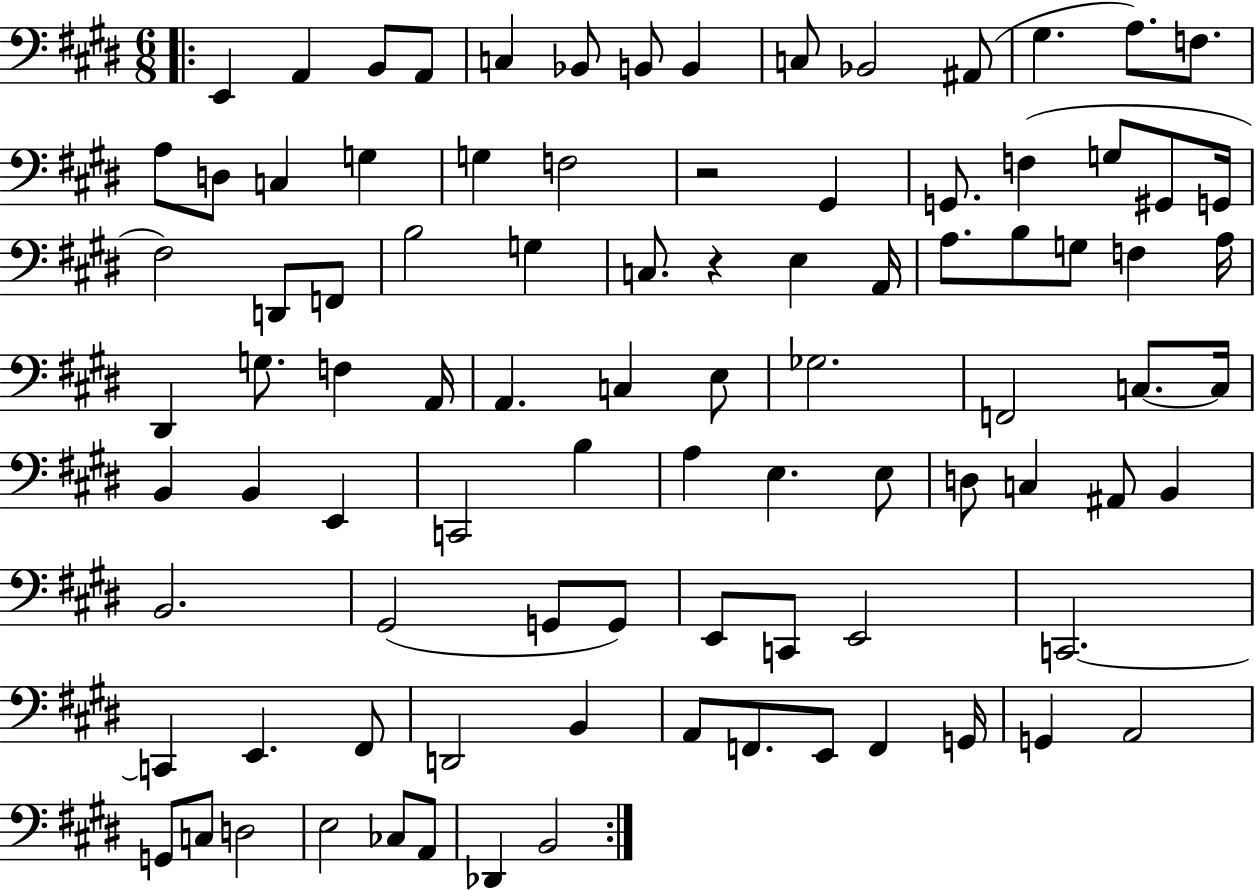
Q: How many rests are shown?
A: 2